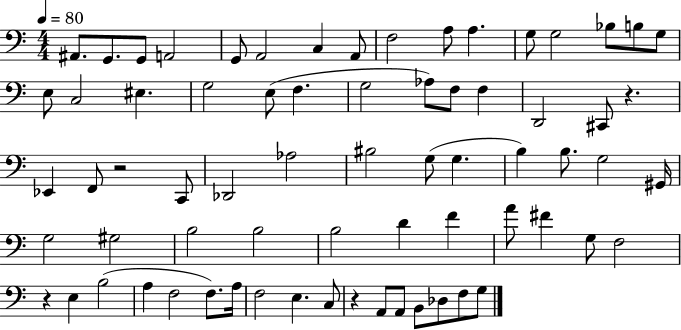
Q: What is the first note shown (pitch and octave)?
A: A#2